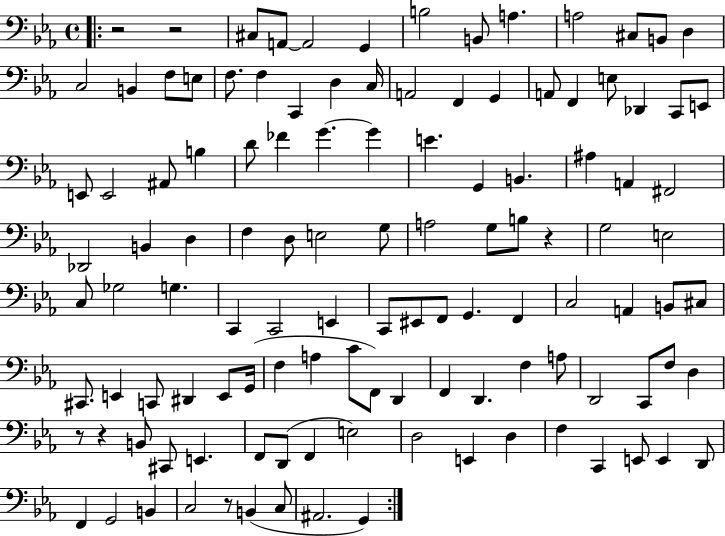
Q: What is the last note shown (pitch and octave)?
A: G2